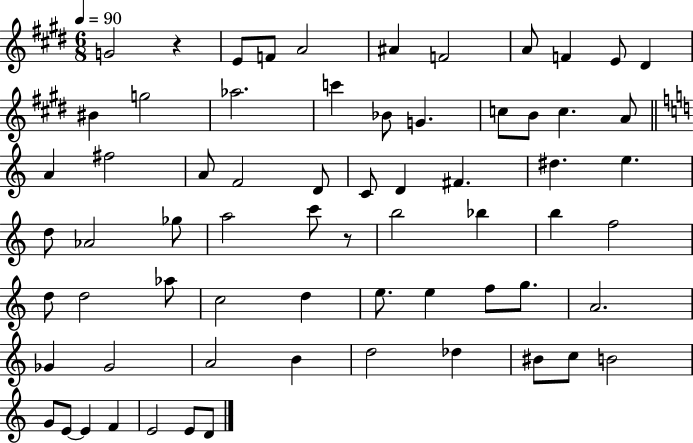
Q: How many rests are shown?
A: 2